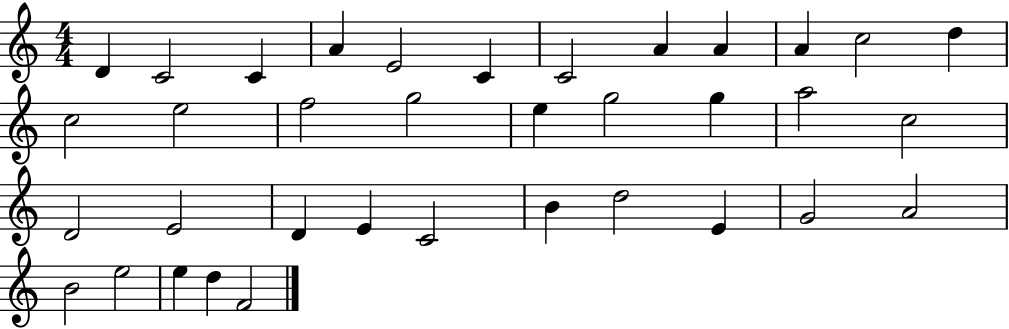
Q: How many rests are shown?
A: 0